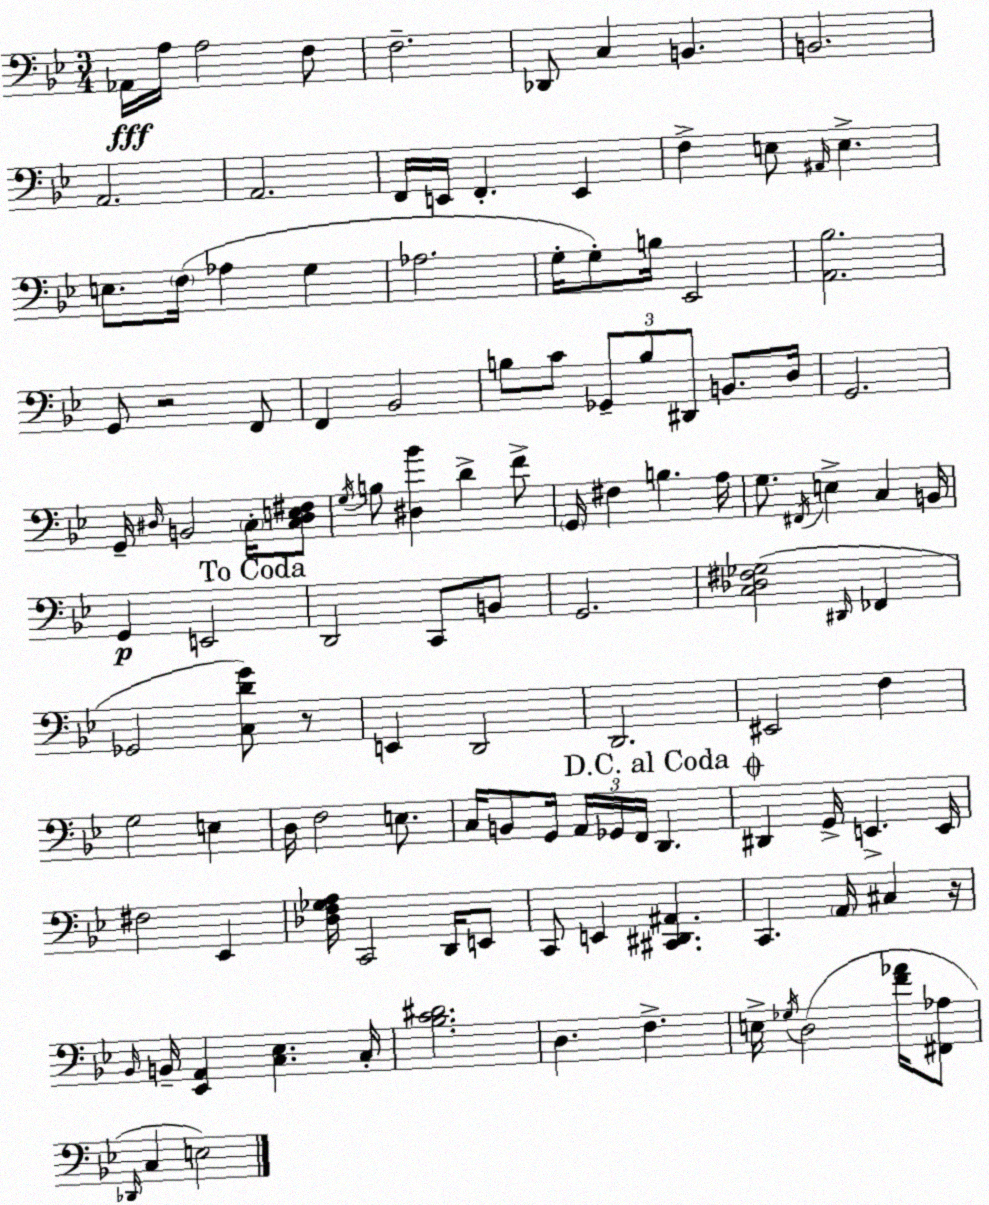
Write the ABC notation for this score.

X:1
T:
M:3/4
L:1/8
K:Bb clef=bass
!fff!_A,,/2 =A,/2 =A,4 F, | !tenuto!F,6 | _D,, C,2 =B,,3 | =B,,6 |
A,,6 | A,,6 | F,,/2 =E,,/2 .F,,3 =E,,2 | !accent!F,2 =E, {^A,,/2} !accent!=E,3 |
=E,3/2 (F,/2 _A,2 G,2 | _A,6 | .G,/2 .G,) =B,/2 E,,4 | [A,,B,]6 |
G,, z4 F,, | F,,2 B,,4 | =B, C (3!tenuto!_G,, =B, ^D,, =B,,3/2 =D,/2 | G,,6 |
!tenuto!G,,/2 {^D,/2} =B,,4 .C,/2 [C,^D,=E,^F,] | {/G,/2} =B, [^D,_B]2 !accent!=D2 !accent!F | G,,/2 ^F,2 =B,3 A,/2 | G,3/2 {/^F,,/2} !accent!=E,2 C,2 =B,,/2 |
!p!G,,2 =E,,4 "^To Coda"| D,,4 C,, =B,, | G,,6 | ([C,_D,^F,_G,]4 {^D,,/2} _F,,2 |
_G,,4 [C,D=G]) z | =E,,2 D,,4 | D,,6 | ^E,,4 F,2 |
G,4 =E,2 | D,/2 F,4 =E,3/2 | C,/2 =B,, G,,/2 (3A,,/2 _G,,/2 F,,/2 D,,3 "^D.C. al Coda"| !coda!^D,,2 !accent!G,,/2 !accent!=E,,3 =E,,/2 |
^F,4 E,,2 | [_D,F,_G,A,]/2 C,,4 =D,,/2 =E,, | C,, =E,,2 [^C,,^D,,^A,,]3 | C,,3 A,,/2 ^C,2 z/2 |
{B,,/2} !tenuto!=B,,/2 [E,,A,,]2 [C,E,]3 .C,/2 | [B,C^D]6 | D,3 !accent!F,3 | !accent!=E,/2 {/_G,/2} (D,4 [F_A]/2 [^F,,_A,] |
{_D,,/2} C,2 =E,4) |]